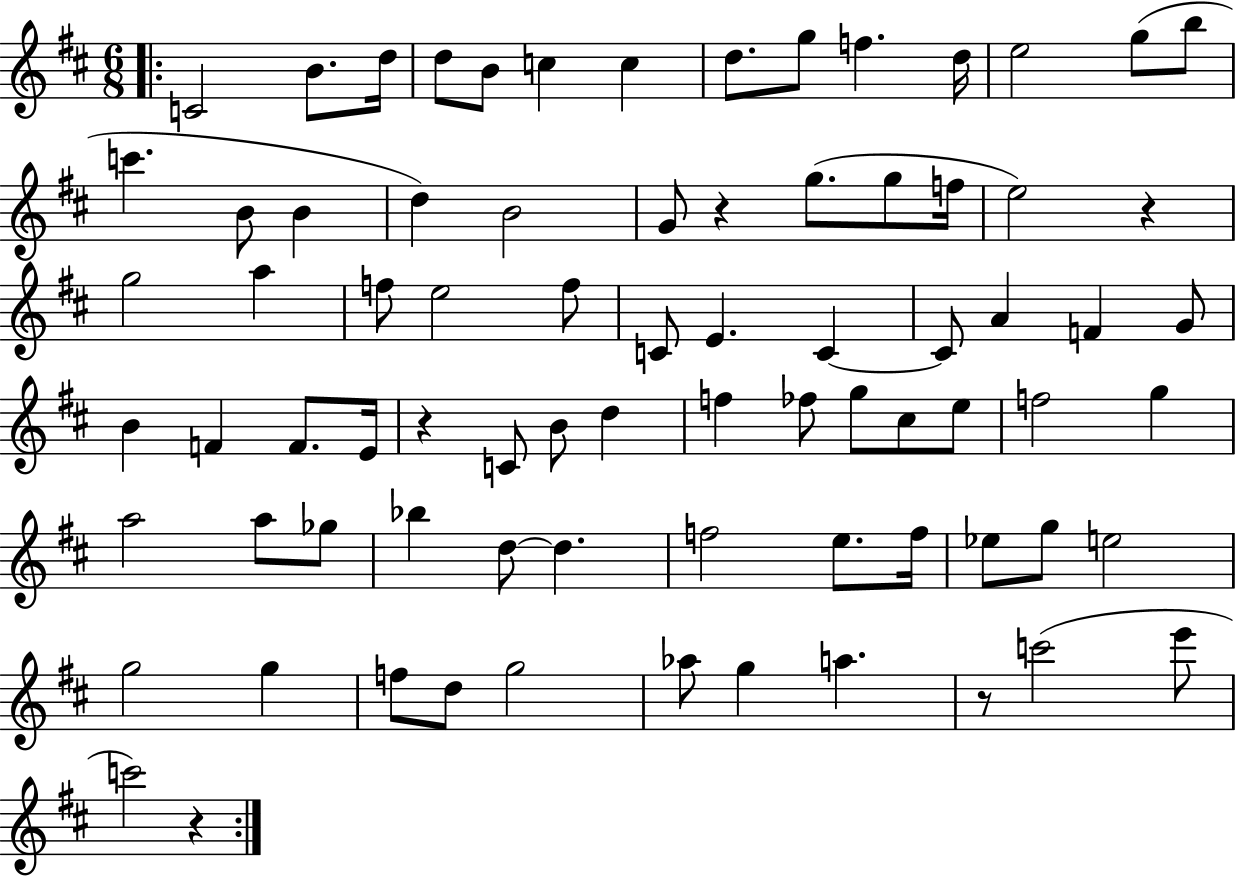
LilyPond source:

{
  \clef treble
  \numericTimeSignature
  \time 6/8
  \key d \major
  \repeat volta 2 { \bar ".|:" c'2 b'8. d''16 | d''8 b'8 c''4 c''4 | d''8. g''8 f''4. d''16 | e''2 g''8( b''8 | \break c'''4. b'8 b'4 | d''4) b'2 | g'8 r4 g''8.( g''8 f''16 | e''2) r4 | \break g''2 a''4 | f''8 e''2 f''8 | c'8 e'4. c'4~ | c'8 a'4 f'4 g'8 | \break b'4 f'4 f'8. e'16 | r4 c'8 b'8 d''4 | f''4 fes''8 g''8 cis''8 e''8 | f''2 g''4 | \break a''2 a''8 ges''8 | bes''4 d''8~ d''4. | f''2 e''8. f''16 | ees''8 g''8 e''2 | \break g''2 g''4 | f''8 d''8 g''2 | aes''8 g''4 a''4. | r8 c'''2( e'''8 | \break c'''2) r4 | }
}